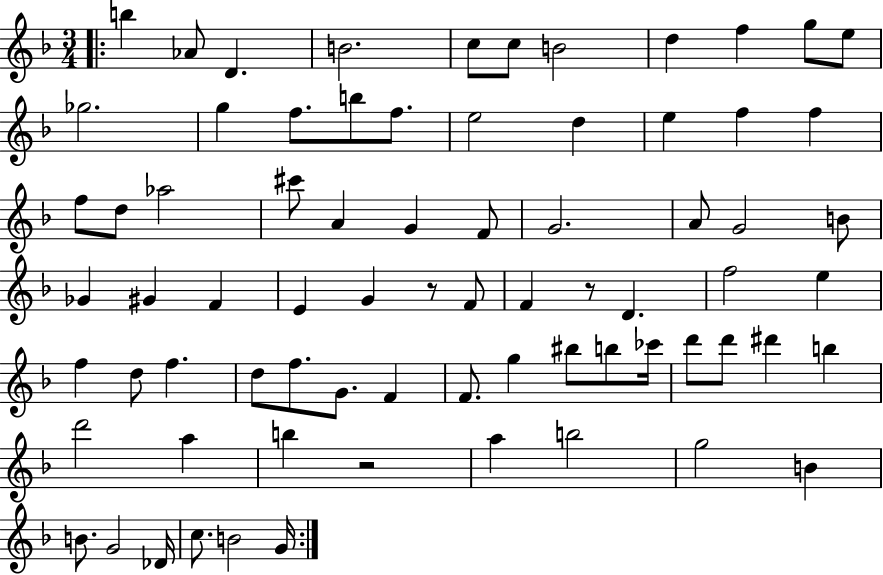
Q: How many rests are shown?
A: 3